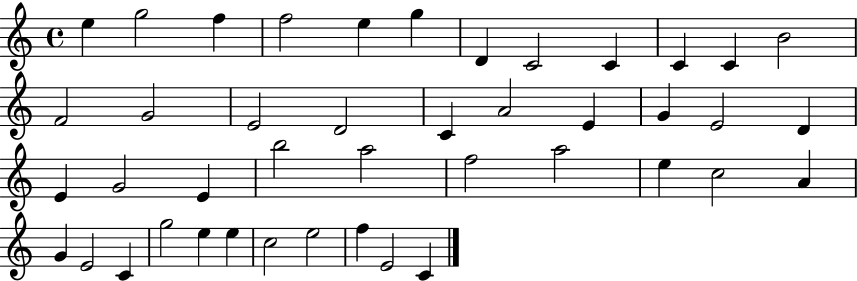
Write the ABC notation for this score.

X:1
T:
M:C
L:1/8
K:C
e2 g4 f2 | f4 e2 g2 | D2 C4 C2 | C2 C2 B4 |
F4 G4 | E4 D4 | C2 A4 E2 | G2 E4 D2 |
E2 G4 E2 | b4 a4 | f4 a4 | e2 c4 A2 |
G2 E4 C2 | g4 e2 e2 | c4 e4 | f2 E4 C2 |]